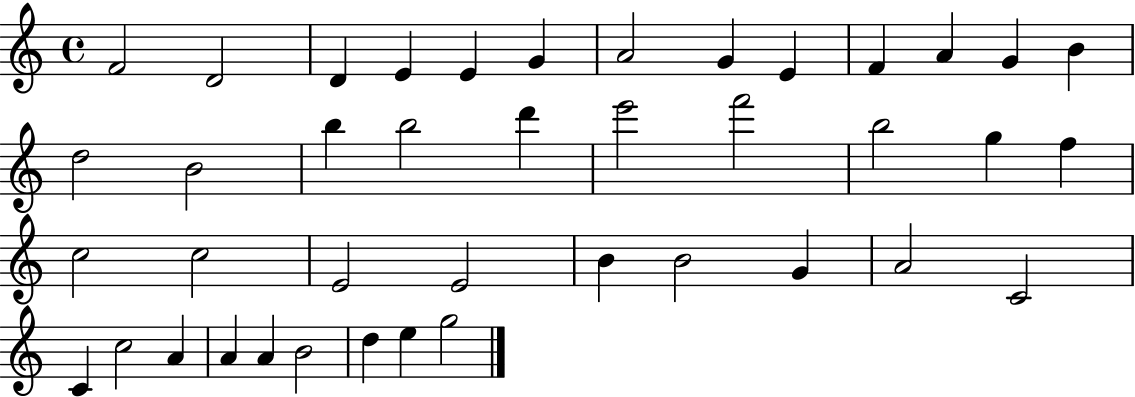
X:1
T:
M:C
L:1/8
K:C
F4 D4 | D2 E2 E2 G2 | A4 G2 E2 | F2 A2 G2 B2 |
d4 B4 | b2 b4 d'2 | e'4 f'4 | b4 g2 f2 |
c4 c4 | E4 E4 | B2 B4 G2 | A4 C4 |
C2 c4 A2 | A2 A2 B4 | d2 e2 g4 |]